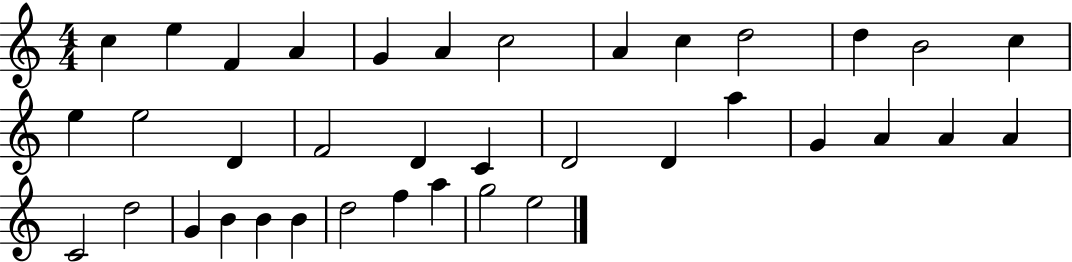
{
  \clef treble
  \numericTimeSignature
  \time 4/4
  \key c \major
  c''4 e''4 f'4 a'4 | g'4 a'4 c''2 | a'4 c''4 d''2 | d''4 b'2 c''4 | \break e''4 e''2 d'4 | f'2 d'4 c'4 | d'2 d'4 a''4 | g'4 a'4 a'4 a'4 | \break c'2 d''2 | g'4 b'4 b'4 b'4 | d''2 f''4 a''4 | g''2 e''2 | \break \bar "|."
}